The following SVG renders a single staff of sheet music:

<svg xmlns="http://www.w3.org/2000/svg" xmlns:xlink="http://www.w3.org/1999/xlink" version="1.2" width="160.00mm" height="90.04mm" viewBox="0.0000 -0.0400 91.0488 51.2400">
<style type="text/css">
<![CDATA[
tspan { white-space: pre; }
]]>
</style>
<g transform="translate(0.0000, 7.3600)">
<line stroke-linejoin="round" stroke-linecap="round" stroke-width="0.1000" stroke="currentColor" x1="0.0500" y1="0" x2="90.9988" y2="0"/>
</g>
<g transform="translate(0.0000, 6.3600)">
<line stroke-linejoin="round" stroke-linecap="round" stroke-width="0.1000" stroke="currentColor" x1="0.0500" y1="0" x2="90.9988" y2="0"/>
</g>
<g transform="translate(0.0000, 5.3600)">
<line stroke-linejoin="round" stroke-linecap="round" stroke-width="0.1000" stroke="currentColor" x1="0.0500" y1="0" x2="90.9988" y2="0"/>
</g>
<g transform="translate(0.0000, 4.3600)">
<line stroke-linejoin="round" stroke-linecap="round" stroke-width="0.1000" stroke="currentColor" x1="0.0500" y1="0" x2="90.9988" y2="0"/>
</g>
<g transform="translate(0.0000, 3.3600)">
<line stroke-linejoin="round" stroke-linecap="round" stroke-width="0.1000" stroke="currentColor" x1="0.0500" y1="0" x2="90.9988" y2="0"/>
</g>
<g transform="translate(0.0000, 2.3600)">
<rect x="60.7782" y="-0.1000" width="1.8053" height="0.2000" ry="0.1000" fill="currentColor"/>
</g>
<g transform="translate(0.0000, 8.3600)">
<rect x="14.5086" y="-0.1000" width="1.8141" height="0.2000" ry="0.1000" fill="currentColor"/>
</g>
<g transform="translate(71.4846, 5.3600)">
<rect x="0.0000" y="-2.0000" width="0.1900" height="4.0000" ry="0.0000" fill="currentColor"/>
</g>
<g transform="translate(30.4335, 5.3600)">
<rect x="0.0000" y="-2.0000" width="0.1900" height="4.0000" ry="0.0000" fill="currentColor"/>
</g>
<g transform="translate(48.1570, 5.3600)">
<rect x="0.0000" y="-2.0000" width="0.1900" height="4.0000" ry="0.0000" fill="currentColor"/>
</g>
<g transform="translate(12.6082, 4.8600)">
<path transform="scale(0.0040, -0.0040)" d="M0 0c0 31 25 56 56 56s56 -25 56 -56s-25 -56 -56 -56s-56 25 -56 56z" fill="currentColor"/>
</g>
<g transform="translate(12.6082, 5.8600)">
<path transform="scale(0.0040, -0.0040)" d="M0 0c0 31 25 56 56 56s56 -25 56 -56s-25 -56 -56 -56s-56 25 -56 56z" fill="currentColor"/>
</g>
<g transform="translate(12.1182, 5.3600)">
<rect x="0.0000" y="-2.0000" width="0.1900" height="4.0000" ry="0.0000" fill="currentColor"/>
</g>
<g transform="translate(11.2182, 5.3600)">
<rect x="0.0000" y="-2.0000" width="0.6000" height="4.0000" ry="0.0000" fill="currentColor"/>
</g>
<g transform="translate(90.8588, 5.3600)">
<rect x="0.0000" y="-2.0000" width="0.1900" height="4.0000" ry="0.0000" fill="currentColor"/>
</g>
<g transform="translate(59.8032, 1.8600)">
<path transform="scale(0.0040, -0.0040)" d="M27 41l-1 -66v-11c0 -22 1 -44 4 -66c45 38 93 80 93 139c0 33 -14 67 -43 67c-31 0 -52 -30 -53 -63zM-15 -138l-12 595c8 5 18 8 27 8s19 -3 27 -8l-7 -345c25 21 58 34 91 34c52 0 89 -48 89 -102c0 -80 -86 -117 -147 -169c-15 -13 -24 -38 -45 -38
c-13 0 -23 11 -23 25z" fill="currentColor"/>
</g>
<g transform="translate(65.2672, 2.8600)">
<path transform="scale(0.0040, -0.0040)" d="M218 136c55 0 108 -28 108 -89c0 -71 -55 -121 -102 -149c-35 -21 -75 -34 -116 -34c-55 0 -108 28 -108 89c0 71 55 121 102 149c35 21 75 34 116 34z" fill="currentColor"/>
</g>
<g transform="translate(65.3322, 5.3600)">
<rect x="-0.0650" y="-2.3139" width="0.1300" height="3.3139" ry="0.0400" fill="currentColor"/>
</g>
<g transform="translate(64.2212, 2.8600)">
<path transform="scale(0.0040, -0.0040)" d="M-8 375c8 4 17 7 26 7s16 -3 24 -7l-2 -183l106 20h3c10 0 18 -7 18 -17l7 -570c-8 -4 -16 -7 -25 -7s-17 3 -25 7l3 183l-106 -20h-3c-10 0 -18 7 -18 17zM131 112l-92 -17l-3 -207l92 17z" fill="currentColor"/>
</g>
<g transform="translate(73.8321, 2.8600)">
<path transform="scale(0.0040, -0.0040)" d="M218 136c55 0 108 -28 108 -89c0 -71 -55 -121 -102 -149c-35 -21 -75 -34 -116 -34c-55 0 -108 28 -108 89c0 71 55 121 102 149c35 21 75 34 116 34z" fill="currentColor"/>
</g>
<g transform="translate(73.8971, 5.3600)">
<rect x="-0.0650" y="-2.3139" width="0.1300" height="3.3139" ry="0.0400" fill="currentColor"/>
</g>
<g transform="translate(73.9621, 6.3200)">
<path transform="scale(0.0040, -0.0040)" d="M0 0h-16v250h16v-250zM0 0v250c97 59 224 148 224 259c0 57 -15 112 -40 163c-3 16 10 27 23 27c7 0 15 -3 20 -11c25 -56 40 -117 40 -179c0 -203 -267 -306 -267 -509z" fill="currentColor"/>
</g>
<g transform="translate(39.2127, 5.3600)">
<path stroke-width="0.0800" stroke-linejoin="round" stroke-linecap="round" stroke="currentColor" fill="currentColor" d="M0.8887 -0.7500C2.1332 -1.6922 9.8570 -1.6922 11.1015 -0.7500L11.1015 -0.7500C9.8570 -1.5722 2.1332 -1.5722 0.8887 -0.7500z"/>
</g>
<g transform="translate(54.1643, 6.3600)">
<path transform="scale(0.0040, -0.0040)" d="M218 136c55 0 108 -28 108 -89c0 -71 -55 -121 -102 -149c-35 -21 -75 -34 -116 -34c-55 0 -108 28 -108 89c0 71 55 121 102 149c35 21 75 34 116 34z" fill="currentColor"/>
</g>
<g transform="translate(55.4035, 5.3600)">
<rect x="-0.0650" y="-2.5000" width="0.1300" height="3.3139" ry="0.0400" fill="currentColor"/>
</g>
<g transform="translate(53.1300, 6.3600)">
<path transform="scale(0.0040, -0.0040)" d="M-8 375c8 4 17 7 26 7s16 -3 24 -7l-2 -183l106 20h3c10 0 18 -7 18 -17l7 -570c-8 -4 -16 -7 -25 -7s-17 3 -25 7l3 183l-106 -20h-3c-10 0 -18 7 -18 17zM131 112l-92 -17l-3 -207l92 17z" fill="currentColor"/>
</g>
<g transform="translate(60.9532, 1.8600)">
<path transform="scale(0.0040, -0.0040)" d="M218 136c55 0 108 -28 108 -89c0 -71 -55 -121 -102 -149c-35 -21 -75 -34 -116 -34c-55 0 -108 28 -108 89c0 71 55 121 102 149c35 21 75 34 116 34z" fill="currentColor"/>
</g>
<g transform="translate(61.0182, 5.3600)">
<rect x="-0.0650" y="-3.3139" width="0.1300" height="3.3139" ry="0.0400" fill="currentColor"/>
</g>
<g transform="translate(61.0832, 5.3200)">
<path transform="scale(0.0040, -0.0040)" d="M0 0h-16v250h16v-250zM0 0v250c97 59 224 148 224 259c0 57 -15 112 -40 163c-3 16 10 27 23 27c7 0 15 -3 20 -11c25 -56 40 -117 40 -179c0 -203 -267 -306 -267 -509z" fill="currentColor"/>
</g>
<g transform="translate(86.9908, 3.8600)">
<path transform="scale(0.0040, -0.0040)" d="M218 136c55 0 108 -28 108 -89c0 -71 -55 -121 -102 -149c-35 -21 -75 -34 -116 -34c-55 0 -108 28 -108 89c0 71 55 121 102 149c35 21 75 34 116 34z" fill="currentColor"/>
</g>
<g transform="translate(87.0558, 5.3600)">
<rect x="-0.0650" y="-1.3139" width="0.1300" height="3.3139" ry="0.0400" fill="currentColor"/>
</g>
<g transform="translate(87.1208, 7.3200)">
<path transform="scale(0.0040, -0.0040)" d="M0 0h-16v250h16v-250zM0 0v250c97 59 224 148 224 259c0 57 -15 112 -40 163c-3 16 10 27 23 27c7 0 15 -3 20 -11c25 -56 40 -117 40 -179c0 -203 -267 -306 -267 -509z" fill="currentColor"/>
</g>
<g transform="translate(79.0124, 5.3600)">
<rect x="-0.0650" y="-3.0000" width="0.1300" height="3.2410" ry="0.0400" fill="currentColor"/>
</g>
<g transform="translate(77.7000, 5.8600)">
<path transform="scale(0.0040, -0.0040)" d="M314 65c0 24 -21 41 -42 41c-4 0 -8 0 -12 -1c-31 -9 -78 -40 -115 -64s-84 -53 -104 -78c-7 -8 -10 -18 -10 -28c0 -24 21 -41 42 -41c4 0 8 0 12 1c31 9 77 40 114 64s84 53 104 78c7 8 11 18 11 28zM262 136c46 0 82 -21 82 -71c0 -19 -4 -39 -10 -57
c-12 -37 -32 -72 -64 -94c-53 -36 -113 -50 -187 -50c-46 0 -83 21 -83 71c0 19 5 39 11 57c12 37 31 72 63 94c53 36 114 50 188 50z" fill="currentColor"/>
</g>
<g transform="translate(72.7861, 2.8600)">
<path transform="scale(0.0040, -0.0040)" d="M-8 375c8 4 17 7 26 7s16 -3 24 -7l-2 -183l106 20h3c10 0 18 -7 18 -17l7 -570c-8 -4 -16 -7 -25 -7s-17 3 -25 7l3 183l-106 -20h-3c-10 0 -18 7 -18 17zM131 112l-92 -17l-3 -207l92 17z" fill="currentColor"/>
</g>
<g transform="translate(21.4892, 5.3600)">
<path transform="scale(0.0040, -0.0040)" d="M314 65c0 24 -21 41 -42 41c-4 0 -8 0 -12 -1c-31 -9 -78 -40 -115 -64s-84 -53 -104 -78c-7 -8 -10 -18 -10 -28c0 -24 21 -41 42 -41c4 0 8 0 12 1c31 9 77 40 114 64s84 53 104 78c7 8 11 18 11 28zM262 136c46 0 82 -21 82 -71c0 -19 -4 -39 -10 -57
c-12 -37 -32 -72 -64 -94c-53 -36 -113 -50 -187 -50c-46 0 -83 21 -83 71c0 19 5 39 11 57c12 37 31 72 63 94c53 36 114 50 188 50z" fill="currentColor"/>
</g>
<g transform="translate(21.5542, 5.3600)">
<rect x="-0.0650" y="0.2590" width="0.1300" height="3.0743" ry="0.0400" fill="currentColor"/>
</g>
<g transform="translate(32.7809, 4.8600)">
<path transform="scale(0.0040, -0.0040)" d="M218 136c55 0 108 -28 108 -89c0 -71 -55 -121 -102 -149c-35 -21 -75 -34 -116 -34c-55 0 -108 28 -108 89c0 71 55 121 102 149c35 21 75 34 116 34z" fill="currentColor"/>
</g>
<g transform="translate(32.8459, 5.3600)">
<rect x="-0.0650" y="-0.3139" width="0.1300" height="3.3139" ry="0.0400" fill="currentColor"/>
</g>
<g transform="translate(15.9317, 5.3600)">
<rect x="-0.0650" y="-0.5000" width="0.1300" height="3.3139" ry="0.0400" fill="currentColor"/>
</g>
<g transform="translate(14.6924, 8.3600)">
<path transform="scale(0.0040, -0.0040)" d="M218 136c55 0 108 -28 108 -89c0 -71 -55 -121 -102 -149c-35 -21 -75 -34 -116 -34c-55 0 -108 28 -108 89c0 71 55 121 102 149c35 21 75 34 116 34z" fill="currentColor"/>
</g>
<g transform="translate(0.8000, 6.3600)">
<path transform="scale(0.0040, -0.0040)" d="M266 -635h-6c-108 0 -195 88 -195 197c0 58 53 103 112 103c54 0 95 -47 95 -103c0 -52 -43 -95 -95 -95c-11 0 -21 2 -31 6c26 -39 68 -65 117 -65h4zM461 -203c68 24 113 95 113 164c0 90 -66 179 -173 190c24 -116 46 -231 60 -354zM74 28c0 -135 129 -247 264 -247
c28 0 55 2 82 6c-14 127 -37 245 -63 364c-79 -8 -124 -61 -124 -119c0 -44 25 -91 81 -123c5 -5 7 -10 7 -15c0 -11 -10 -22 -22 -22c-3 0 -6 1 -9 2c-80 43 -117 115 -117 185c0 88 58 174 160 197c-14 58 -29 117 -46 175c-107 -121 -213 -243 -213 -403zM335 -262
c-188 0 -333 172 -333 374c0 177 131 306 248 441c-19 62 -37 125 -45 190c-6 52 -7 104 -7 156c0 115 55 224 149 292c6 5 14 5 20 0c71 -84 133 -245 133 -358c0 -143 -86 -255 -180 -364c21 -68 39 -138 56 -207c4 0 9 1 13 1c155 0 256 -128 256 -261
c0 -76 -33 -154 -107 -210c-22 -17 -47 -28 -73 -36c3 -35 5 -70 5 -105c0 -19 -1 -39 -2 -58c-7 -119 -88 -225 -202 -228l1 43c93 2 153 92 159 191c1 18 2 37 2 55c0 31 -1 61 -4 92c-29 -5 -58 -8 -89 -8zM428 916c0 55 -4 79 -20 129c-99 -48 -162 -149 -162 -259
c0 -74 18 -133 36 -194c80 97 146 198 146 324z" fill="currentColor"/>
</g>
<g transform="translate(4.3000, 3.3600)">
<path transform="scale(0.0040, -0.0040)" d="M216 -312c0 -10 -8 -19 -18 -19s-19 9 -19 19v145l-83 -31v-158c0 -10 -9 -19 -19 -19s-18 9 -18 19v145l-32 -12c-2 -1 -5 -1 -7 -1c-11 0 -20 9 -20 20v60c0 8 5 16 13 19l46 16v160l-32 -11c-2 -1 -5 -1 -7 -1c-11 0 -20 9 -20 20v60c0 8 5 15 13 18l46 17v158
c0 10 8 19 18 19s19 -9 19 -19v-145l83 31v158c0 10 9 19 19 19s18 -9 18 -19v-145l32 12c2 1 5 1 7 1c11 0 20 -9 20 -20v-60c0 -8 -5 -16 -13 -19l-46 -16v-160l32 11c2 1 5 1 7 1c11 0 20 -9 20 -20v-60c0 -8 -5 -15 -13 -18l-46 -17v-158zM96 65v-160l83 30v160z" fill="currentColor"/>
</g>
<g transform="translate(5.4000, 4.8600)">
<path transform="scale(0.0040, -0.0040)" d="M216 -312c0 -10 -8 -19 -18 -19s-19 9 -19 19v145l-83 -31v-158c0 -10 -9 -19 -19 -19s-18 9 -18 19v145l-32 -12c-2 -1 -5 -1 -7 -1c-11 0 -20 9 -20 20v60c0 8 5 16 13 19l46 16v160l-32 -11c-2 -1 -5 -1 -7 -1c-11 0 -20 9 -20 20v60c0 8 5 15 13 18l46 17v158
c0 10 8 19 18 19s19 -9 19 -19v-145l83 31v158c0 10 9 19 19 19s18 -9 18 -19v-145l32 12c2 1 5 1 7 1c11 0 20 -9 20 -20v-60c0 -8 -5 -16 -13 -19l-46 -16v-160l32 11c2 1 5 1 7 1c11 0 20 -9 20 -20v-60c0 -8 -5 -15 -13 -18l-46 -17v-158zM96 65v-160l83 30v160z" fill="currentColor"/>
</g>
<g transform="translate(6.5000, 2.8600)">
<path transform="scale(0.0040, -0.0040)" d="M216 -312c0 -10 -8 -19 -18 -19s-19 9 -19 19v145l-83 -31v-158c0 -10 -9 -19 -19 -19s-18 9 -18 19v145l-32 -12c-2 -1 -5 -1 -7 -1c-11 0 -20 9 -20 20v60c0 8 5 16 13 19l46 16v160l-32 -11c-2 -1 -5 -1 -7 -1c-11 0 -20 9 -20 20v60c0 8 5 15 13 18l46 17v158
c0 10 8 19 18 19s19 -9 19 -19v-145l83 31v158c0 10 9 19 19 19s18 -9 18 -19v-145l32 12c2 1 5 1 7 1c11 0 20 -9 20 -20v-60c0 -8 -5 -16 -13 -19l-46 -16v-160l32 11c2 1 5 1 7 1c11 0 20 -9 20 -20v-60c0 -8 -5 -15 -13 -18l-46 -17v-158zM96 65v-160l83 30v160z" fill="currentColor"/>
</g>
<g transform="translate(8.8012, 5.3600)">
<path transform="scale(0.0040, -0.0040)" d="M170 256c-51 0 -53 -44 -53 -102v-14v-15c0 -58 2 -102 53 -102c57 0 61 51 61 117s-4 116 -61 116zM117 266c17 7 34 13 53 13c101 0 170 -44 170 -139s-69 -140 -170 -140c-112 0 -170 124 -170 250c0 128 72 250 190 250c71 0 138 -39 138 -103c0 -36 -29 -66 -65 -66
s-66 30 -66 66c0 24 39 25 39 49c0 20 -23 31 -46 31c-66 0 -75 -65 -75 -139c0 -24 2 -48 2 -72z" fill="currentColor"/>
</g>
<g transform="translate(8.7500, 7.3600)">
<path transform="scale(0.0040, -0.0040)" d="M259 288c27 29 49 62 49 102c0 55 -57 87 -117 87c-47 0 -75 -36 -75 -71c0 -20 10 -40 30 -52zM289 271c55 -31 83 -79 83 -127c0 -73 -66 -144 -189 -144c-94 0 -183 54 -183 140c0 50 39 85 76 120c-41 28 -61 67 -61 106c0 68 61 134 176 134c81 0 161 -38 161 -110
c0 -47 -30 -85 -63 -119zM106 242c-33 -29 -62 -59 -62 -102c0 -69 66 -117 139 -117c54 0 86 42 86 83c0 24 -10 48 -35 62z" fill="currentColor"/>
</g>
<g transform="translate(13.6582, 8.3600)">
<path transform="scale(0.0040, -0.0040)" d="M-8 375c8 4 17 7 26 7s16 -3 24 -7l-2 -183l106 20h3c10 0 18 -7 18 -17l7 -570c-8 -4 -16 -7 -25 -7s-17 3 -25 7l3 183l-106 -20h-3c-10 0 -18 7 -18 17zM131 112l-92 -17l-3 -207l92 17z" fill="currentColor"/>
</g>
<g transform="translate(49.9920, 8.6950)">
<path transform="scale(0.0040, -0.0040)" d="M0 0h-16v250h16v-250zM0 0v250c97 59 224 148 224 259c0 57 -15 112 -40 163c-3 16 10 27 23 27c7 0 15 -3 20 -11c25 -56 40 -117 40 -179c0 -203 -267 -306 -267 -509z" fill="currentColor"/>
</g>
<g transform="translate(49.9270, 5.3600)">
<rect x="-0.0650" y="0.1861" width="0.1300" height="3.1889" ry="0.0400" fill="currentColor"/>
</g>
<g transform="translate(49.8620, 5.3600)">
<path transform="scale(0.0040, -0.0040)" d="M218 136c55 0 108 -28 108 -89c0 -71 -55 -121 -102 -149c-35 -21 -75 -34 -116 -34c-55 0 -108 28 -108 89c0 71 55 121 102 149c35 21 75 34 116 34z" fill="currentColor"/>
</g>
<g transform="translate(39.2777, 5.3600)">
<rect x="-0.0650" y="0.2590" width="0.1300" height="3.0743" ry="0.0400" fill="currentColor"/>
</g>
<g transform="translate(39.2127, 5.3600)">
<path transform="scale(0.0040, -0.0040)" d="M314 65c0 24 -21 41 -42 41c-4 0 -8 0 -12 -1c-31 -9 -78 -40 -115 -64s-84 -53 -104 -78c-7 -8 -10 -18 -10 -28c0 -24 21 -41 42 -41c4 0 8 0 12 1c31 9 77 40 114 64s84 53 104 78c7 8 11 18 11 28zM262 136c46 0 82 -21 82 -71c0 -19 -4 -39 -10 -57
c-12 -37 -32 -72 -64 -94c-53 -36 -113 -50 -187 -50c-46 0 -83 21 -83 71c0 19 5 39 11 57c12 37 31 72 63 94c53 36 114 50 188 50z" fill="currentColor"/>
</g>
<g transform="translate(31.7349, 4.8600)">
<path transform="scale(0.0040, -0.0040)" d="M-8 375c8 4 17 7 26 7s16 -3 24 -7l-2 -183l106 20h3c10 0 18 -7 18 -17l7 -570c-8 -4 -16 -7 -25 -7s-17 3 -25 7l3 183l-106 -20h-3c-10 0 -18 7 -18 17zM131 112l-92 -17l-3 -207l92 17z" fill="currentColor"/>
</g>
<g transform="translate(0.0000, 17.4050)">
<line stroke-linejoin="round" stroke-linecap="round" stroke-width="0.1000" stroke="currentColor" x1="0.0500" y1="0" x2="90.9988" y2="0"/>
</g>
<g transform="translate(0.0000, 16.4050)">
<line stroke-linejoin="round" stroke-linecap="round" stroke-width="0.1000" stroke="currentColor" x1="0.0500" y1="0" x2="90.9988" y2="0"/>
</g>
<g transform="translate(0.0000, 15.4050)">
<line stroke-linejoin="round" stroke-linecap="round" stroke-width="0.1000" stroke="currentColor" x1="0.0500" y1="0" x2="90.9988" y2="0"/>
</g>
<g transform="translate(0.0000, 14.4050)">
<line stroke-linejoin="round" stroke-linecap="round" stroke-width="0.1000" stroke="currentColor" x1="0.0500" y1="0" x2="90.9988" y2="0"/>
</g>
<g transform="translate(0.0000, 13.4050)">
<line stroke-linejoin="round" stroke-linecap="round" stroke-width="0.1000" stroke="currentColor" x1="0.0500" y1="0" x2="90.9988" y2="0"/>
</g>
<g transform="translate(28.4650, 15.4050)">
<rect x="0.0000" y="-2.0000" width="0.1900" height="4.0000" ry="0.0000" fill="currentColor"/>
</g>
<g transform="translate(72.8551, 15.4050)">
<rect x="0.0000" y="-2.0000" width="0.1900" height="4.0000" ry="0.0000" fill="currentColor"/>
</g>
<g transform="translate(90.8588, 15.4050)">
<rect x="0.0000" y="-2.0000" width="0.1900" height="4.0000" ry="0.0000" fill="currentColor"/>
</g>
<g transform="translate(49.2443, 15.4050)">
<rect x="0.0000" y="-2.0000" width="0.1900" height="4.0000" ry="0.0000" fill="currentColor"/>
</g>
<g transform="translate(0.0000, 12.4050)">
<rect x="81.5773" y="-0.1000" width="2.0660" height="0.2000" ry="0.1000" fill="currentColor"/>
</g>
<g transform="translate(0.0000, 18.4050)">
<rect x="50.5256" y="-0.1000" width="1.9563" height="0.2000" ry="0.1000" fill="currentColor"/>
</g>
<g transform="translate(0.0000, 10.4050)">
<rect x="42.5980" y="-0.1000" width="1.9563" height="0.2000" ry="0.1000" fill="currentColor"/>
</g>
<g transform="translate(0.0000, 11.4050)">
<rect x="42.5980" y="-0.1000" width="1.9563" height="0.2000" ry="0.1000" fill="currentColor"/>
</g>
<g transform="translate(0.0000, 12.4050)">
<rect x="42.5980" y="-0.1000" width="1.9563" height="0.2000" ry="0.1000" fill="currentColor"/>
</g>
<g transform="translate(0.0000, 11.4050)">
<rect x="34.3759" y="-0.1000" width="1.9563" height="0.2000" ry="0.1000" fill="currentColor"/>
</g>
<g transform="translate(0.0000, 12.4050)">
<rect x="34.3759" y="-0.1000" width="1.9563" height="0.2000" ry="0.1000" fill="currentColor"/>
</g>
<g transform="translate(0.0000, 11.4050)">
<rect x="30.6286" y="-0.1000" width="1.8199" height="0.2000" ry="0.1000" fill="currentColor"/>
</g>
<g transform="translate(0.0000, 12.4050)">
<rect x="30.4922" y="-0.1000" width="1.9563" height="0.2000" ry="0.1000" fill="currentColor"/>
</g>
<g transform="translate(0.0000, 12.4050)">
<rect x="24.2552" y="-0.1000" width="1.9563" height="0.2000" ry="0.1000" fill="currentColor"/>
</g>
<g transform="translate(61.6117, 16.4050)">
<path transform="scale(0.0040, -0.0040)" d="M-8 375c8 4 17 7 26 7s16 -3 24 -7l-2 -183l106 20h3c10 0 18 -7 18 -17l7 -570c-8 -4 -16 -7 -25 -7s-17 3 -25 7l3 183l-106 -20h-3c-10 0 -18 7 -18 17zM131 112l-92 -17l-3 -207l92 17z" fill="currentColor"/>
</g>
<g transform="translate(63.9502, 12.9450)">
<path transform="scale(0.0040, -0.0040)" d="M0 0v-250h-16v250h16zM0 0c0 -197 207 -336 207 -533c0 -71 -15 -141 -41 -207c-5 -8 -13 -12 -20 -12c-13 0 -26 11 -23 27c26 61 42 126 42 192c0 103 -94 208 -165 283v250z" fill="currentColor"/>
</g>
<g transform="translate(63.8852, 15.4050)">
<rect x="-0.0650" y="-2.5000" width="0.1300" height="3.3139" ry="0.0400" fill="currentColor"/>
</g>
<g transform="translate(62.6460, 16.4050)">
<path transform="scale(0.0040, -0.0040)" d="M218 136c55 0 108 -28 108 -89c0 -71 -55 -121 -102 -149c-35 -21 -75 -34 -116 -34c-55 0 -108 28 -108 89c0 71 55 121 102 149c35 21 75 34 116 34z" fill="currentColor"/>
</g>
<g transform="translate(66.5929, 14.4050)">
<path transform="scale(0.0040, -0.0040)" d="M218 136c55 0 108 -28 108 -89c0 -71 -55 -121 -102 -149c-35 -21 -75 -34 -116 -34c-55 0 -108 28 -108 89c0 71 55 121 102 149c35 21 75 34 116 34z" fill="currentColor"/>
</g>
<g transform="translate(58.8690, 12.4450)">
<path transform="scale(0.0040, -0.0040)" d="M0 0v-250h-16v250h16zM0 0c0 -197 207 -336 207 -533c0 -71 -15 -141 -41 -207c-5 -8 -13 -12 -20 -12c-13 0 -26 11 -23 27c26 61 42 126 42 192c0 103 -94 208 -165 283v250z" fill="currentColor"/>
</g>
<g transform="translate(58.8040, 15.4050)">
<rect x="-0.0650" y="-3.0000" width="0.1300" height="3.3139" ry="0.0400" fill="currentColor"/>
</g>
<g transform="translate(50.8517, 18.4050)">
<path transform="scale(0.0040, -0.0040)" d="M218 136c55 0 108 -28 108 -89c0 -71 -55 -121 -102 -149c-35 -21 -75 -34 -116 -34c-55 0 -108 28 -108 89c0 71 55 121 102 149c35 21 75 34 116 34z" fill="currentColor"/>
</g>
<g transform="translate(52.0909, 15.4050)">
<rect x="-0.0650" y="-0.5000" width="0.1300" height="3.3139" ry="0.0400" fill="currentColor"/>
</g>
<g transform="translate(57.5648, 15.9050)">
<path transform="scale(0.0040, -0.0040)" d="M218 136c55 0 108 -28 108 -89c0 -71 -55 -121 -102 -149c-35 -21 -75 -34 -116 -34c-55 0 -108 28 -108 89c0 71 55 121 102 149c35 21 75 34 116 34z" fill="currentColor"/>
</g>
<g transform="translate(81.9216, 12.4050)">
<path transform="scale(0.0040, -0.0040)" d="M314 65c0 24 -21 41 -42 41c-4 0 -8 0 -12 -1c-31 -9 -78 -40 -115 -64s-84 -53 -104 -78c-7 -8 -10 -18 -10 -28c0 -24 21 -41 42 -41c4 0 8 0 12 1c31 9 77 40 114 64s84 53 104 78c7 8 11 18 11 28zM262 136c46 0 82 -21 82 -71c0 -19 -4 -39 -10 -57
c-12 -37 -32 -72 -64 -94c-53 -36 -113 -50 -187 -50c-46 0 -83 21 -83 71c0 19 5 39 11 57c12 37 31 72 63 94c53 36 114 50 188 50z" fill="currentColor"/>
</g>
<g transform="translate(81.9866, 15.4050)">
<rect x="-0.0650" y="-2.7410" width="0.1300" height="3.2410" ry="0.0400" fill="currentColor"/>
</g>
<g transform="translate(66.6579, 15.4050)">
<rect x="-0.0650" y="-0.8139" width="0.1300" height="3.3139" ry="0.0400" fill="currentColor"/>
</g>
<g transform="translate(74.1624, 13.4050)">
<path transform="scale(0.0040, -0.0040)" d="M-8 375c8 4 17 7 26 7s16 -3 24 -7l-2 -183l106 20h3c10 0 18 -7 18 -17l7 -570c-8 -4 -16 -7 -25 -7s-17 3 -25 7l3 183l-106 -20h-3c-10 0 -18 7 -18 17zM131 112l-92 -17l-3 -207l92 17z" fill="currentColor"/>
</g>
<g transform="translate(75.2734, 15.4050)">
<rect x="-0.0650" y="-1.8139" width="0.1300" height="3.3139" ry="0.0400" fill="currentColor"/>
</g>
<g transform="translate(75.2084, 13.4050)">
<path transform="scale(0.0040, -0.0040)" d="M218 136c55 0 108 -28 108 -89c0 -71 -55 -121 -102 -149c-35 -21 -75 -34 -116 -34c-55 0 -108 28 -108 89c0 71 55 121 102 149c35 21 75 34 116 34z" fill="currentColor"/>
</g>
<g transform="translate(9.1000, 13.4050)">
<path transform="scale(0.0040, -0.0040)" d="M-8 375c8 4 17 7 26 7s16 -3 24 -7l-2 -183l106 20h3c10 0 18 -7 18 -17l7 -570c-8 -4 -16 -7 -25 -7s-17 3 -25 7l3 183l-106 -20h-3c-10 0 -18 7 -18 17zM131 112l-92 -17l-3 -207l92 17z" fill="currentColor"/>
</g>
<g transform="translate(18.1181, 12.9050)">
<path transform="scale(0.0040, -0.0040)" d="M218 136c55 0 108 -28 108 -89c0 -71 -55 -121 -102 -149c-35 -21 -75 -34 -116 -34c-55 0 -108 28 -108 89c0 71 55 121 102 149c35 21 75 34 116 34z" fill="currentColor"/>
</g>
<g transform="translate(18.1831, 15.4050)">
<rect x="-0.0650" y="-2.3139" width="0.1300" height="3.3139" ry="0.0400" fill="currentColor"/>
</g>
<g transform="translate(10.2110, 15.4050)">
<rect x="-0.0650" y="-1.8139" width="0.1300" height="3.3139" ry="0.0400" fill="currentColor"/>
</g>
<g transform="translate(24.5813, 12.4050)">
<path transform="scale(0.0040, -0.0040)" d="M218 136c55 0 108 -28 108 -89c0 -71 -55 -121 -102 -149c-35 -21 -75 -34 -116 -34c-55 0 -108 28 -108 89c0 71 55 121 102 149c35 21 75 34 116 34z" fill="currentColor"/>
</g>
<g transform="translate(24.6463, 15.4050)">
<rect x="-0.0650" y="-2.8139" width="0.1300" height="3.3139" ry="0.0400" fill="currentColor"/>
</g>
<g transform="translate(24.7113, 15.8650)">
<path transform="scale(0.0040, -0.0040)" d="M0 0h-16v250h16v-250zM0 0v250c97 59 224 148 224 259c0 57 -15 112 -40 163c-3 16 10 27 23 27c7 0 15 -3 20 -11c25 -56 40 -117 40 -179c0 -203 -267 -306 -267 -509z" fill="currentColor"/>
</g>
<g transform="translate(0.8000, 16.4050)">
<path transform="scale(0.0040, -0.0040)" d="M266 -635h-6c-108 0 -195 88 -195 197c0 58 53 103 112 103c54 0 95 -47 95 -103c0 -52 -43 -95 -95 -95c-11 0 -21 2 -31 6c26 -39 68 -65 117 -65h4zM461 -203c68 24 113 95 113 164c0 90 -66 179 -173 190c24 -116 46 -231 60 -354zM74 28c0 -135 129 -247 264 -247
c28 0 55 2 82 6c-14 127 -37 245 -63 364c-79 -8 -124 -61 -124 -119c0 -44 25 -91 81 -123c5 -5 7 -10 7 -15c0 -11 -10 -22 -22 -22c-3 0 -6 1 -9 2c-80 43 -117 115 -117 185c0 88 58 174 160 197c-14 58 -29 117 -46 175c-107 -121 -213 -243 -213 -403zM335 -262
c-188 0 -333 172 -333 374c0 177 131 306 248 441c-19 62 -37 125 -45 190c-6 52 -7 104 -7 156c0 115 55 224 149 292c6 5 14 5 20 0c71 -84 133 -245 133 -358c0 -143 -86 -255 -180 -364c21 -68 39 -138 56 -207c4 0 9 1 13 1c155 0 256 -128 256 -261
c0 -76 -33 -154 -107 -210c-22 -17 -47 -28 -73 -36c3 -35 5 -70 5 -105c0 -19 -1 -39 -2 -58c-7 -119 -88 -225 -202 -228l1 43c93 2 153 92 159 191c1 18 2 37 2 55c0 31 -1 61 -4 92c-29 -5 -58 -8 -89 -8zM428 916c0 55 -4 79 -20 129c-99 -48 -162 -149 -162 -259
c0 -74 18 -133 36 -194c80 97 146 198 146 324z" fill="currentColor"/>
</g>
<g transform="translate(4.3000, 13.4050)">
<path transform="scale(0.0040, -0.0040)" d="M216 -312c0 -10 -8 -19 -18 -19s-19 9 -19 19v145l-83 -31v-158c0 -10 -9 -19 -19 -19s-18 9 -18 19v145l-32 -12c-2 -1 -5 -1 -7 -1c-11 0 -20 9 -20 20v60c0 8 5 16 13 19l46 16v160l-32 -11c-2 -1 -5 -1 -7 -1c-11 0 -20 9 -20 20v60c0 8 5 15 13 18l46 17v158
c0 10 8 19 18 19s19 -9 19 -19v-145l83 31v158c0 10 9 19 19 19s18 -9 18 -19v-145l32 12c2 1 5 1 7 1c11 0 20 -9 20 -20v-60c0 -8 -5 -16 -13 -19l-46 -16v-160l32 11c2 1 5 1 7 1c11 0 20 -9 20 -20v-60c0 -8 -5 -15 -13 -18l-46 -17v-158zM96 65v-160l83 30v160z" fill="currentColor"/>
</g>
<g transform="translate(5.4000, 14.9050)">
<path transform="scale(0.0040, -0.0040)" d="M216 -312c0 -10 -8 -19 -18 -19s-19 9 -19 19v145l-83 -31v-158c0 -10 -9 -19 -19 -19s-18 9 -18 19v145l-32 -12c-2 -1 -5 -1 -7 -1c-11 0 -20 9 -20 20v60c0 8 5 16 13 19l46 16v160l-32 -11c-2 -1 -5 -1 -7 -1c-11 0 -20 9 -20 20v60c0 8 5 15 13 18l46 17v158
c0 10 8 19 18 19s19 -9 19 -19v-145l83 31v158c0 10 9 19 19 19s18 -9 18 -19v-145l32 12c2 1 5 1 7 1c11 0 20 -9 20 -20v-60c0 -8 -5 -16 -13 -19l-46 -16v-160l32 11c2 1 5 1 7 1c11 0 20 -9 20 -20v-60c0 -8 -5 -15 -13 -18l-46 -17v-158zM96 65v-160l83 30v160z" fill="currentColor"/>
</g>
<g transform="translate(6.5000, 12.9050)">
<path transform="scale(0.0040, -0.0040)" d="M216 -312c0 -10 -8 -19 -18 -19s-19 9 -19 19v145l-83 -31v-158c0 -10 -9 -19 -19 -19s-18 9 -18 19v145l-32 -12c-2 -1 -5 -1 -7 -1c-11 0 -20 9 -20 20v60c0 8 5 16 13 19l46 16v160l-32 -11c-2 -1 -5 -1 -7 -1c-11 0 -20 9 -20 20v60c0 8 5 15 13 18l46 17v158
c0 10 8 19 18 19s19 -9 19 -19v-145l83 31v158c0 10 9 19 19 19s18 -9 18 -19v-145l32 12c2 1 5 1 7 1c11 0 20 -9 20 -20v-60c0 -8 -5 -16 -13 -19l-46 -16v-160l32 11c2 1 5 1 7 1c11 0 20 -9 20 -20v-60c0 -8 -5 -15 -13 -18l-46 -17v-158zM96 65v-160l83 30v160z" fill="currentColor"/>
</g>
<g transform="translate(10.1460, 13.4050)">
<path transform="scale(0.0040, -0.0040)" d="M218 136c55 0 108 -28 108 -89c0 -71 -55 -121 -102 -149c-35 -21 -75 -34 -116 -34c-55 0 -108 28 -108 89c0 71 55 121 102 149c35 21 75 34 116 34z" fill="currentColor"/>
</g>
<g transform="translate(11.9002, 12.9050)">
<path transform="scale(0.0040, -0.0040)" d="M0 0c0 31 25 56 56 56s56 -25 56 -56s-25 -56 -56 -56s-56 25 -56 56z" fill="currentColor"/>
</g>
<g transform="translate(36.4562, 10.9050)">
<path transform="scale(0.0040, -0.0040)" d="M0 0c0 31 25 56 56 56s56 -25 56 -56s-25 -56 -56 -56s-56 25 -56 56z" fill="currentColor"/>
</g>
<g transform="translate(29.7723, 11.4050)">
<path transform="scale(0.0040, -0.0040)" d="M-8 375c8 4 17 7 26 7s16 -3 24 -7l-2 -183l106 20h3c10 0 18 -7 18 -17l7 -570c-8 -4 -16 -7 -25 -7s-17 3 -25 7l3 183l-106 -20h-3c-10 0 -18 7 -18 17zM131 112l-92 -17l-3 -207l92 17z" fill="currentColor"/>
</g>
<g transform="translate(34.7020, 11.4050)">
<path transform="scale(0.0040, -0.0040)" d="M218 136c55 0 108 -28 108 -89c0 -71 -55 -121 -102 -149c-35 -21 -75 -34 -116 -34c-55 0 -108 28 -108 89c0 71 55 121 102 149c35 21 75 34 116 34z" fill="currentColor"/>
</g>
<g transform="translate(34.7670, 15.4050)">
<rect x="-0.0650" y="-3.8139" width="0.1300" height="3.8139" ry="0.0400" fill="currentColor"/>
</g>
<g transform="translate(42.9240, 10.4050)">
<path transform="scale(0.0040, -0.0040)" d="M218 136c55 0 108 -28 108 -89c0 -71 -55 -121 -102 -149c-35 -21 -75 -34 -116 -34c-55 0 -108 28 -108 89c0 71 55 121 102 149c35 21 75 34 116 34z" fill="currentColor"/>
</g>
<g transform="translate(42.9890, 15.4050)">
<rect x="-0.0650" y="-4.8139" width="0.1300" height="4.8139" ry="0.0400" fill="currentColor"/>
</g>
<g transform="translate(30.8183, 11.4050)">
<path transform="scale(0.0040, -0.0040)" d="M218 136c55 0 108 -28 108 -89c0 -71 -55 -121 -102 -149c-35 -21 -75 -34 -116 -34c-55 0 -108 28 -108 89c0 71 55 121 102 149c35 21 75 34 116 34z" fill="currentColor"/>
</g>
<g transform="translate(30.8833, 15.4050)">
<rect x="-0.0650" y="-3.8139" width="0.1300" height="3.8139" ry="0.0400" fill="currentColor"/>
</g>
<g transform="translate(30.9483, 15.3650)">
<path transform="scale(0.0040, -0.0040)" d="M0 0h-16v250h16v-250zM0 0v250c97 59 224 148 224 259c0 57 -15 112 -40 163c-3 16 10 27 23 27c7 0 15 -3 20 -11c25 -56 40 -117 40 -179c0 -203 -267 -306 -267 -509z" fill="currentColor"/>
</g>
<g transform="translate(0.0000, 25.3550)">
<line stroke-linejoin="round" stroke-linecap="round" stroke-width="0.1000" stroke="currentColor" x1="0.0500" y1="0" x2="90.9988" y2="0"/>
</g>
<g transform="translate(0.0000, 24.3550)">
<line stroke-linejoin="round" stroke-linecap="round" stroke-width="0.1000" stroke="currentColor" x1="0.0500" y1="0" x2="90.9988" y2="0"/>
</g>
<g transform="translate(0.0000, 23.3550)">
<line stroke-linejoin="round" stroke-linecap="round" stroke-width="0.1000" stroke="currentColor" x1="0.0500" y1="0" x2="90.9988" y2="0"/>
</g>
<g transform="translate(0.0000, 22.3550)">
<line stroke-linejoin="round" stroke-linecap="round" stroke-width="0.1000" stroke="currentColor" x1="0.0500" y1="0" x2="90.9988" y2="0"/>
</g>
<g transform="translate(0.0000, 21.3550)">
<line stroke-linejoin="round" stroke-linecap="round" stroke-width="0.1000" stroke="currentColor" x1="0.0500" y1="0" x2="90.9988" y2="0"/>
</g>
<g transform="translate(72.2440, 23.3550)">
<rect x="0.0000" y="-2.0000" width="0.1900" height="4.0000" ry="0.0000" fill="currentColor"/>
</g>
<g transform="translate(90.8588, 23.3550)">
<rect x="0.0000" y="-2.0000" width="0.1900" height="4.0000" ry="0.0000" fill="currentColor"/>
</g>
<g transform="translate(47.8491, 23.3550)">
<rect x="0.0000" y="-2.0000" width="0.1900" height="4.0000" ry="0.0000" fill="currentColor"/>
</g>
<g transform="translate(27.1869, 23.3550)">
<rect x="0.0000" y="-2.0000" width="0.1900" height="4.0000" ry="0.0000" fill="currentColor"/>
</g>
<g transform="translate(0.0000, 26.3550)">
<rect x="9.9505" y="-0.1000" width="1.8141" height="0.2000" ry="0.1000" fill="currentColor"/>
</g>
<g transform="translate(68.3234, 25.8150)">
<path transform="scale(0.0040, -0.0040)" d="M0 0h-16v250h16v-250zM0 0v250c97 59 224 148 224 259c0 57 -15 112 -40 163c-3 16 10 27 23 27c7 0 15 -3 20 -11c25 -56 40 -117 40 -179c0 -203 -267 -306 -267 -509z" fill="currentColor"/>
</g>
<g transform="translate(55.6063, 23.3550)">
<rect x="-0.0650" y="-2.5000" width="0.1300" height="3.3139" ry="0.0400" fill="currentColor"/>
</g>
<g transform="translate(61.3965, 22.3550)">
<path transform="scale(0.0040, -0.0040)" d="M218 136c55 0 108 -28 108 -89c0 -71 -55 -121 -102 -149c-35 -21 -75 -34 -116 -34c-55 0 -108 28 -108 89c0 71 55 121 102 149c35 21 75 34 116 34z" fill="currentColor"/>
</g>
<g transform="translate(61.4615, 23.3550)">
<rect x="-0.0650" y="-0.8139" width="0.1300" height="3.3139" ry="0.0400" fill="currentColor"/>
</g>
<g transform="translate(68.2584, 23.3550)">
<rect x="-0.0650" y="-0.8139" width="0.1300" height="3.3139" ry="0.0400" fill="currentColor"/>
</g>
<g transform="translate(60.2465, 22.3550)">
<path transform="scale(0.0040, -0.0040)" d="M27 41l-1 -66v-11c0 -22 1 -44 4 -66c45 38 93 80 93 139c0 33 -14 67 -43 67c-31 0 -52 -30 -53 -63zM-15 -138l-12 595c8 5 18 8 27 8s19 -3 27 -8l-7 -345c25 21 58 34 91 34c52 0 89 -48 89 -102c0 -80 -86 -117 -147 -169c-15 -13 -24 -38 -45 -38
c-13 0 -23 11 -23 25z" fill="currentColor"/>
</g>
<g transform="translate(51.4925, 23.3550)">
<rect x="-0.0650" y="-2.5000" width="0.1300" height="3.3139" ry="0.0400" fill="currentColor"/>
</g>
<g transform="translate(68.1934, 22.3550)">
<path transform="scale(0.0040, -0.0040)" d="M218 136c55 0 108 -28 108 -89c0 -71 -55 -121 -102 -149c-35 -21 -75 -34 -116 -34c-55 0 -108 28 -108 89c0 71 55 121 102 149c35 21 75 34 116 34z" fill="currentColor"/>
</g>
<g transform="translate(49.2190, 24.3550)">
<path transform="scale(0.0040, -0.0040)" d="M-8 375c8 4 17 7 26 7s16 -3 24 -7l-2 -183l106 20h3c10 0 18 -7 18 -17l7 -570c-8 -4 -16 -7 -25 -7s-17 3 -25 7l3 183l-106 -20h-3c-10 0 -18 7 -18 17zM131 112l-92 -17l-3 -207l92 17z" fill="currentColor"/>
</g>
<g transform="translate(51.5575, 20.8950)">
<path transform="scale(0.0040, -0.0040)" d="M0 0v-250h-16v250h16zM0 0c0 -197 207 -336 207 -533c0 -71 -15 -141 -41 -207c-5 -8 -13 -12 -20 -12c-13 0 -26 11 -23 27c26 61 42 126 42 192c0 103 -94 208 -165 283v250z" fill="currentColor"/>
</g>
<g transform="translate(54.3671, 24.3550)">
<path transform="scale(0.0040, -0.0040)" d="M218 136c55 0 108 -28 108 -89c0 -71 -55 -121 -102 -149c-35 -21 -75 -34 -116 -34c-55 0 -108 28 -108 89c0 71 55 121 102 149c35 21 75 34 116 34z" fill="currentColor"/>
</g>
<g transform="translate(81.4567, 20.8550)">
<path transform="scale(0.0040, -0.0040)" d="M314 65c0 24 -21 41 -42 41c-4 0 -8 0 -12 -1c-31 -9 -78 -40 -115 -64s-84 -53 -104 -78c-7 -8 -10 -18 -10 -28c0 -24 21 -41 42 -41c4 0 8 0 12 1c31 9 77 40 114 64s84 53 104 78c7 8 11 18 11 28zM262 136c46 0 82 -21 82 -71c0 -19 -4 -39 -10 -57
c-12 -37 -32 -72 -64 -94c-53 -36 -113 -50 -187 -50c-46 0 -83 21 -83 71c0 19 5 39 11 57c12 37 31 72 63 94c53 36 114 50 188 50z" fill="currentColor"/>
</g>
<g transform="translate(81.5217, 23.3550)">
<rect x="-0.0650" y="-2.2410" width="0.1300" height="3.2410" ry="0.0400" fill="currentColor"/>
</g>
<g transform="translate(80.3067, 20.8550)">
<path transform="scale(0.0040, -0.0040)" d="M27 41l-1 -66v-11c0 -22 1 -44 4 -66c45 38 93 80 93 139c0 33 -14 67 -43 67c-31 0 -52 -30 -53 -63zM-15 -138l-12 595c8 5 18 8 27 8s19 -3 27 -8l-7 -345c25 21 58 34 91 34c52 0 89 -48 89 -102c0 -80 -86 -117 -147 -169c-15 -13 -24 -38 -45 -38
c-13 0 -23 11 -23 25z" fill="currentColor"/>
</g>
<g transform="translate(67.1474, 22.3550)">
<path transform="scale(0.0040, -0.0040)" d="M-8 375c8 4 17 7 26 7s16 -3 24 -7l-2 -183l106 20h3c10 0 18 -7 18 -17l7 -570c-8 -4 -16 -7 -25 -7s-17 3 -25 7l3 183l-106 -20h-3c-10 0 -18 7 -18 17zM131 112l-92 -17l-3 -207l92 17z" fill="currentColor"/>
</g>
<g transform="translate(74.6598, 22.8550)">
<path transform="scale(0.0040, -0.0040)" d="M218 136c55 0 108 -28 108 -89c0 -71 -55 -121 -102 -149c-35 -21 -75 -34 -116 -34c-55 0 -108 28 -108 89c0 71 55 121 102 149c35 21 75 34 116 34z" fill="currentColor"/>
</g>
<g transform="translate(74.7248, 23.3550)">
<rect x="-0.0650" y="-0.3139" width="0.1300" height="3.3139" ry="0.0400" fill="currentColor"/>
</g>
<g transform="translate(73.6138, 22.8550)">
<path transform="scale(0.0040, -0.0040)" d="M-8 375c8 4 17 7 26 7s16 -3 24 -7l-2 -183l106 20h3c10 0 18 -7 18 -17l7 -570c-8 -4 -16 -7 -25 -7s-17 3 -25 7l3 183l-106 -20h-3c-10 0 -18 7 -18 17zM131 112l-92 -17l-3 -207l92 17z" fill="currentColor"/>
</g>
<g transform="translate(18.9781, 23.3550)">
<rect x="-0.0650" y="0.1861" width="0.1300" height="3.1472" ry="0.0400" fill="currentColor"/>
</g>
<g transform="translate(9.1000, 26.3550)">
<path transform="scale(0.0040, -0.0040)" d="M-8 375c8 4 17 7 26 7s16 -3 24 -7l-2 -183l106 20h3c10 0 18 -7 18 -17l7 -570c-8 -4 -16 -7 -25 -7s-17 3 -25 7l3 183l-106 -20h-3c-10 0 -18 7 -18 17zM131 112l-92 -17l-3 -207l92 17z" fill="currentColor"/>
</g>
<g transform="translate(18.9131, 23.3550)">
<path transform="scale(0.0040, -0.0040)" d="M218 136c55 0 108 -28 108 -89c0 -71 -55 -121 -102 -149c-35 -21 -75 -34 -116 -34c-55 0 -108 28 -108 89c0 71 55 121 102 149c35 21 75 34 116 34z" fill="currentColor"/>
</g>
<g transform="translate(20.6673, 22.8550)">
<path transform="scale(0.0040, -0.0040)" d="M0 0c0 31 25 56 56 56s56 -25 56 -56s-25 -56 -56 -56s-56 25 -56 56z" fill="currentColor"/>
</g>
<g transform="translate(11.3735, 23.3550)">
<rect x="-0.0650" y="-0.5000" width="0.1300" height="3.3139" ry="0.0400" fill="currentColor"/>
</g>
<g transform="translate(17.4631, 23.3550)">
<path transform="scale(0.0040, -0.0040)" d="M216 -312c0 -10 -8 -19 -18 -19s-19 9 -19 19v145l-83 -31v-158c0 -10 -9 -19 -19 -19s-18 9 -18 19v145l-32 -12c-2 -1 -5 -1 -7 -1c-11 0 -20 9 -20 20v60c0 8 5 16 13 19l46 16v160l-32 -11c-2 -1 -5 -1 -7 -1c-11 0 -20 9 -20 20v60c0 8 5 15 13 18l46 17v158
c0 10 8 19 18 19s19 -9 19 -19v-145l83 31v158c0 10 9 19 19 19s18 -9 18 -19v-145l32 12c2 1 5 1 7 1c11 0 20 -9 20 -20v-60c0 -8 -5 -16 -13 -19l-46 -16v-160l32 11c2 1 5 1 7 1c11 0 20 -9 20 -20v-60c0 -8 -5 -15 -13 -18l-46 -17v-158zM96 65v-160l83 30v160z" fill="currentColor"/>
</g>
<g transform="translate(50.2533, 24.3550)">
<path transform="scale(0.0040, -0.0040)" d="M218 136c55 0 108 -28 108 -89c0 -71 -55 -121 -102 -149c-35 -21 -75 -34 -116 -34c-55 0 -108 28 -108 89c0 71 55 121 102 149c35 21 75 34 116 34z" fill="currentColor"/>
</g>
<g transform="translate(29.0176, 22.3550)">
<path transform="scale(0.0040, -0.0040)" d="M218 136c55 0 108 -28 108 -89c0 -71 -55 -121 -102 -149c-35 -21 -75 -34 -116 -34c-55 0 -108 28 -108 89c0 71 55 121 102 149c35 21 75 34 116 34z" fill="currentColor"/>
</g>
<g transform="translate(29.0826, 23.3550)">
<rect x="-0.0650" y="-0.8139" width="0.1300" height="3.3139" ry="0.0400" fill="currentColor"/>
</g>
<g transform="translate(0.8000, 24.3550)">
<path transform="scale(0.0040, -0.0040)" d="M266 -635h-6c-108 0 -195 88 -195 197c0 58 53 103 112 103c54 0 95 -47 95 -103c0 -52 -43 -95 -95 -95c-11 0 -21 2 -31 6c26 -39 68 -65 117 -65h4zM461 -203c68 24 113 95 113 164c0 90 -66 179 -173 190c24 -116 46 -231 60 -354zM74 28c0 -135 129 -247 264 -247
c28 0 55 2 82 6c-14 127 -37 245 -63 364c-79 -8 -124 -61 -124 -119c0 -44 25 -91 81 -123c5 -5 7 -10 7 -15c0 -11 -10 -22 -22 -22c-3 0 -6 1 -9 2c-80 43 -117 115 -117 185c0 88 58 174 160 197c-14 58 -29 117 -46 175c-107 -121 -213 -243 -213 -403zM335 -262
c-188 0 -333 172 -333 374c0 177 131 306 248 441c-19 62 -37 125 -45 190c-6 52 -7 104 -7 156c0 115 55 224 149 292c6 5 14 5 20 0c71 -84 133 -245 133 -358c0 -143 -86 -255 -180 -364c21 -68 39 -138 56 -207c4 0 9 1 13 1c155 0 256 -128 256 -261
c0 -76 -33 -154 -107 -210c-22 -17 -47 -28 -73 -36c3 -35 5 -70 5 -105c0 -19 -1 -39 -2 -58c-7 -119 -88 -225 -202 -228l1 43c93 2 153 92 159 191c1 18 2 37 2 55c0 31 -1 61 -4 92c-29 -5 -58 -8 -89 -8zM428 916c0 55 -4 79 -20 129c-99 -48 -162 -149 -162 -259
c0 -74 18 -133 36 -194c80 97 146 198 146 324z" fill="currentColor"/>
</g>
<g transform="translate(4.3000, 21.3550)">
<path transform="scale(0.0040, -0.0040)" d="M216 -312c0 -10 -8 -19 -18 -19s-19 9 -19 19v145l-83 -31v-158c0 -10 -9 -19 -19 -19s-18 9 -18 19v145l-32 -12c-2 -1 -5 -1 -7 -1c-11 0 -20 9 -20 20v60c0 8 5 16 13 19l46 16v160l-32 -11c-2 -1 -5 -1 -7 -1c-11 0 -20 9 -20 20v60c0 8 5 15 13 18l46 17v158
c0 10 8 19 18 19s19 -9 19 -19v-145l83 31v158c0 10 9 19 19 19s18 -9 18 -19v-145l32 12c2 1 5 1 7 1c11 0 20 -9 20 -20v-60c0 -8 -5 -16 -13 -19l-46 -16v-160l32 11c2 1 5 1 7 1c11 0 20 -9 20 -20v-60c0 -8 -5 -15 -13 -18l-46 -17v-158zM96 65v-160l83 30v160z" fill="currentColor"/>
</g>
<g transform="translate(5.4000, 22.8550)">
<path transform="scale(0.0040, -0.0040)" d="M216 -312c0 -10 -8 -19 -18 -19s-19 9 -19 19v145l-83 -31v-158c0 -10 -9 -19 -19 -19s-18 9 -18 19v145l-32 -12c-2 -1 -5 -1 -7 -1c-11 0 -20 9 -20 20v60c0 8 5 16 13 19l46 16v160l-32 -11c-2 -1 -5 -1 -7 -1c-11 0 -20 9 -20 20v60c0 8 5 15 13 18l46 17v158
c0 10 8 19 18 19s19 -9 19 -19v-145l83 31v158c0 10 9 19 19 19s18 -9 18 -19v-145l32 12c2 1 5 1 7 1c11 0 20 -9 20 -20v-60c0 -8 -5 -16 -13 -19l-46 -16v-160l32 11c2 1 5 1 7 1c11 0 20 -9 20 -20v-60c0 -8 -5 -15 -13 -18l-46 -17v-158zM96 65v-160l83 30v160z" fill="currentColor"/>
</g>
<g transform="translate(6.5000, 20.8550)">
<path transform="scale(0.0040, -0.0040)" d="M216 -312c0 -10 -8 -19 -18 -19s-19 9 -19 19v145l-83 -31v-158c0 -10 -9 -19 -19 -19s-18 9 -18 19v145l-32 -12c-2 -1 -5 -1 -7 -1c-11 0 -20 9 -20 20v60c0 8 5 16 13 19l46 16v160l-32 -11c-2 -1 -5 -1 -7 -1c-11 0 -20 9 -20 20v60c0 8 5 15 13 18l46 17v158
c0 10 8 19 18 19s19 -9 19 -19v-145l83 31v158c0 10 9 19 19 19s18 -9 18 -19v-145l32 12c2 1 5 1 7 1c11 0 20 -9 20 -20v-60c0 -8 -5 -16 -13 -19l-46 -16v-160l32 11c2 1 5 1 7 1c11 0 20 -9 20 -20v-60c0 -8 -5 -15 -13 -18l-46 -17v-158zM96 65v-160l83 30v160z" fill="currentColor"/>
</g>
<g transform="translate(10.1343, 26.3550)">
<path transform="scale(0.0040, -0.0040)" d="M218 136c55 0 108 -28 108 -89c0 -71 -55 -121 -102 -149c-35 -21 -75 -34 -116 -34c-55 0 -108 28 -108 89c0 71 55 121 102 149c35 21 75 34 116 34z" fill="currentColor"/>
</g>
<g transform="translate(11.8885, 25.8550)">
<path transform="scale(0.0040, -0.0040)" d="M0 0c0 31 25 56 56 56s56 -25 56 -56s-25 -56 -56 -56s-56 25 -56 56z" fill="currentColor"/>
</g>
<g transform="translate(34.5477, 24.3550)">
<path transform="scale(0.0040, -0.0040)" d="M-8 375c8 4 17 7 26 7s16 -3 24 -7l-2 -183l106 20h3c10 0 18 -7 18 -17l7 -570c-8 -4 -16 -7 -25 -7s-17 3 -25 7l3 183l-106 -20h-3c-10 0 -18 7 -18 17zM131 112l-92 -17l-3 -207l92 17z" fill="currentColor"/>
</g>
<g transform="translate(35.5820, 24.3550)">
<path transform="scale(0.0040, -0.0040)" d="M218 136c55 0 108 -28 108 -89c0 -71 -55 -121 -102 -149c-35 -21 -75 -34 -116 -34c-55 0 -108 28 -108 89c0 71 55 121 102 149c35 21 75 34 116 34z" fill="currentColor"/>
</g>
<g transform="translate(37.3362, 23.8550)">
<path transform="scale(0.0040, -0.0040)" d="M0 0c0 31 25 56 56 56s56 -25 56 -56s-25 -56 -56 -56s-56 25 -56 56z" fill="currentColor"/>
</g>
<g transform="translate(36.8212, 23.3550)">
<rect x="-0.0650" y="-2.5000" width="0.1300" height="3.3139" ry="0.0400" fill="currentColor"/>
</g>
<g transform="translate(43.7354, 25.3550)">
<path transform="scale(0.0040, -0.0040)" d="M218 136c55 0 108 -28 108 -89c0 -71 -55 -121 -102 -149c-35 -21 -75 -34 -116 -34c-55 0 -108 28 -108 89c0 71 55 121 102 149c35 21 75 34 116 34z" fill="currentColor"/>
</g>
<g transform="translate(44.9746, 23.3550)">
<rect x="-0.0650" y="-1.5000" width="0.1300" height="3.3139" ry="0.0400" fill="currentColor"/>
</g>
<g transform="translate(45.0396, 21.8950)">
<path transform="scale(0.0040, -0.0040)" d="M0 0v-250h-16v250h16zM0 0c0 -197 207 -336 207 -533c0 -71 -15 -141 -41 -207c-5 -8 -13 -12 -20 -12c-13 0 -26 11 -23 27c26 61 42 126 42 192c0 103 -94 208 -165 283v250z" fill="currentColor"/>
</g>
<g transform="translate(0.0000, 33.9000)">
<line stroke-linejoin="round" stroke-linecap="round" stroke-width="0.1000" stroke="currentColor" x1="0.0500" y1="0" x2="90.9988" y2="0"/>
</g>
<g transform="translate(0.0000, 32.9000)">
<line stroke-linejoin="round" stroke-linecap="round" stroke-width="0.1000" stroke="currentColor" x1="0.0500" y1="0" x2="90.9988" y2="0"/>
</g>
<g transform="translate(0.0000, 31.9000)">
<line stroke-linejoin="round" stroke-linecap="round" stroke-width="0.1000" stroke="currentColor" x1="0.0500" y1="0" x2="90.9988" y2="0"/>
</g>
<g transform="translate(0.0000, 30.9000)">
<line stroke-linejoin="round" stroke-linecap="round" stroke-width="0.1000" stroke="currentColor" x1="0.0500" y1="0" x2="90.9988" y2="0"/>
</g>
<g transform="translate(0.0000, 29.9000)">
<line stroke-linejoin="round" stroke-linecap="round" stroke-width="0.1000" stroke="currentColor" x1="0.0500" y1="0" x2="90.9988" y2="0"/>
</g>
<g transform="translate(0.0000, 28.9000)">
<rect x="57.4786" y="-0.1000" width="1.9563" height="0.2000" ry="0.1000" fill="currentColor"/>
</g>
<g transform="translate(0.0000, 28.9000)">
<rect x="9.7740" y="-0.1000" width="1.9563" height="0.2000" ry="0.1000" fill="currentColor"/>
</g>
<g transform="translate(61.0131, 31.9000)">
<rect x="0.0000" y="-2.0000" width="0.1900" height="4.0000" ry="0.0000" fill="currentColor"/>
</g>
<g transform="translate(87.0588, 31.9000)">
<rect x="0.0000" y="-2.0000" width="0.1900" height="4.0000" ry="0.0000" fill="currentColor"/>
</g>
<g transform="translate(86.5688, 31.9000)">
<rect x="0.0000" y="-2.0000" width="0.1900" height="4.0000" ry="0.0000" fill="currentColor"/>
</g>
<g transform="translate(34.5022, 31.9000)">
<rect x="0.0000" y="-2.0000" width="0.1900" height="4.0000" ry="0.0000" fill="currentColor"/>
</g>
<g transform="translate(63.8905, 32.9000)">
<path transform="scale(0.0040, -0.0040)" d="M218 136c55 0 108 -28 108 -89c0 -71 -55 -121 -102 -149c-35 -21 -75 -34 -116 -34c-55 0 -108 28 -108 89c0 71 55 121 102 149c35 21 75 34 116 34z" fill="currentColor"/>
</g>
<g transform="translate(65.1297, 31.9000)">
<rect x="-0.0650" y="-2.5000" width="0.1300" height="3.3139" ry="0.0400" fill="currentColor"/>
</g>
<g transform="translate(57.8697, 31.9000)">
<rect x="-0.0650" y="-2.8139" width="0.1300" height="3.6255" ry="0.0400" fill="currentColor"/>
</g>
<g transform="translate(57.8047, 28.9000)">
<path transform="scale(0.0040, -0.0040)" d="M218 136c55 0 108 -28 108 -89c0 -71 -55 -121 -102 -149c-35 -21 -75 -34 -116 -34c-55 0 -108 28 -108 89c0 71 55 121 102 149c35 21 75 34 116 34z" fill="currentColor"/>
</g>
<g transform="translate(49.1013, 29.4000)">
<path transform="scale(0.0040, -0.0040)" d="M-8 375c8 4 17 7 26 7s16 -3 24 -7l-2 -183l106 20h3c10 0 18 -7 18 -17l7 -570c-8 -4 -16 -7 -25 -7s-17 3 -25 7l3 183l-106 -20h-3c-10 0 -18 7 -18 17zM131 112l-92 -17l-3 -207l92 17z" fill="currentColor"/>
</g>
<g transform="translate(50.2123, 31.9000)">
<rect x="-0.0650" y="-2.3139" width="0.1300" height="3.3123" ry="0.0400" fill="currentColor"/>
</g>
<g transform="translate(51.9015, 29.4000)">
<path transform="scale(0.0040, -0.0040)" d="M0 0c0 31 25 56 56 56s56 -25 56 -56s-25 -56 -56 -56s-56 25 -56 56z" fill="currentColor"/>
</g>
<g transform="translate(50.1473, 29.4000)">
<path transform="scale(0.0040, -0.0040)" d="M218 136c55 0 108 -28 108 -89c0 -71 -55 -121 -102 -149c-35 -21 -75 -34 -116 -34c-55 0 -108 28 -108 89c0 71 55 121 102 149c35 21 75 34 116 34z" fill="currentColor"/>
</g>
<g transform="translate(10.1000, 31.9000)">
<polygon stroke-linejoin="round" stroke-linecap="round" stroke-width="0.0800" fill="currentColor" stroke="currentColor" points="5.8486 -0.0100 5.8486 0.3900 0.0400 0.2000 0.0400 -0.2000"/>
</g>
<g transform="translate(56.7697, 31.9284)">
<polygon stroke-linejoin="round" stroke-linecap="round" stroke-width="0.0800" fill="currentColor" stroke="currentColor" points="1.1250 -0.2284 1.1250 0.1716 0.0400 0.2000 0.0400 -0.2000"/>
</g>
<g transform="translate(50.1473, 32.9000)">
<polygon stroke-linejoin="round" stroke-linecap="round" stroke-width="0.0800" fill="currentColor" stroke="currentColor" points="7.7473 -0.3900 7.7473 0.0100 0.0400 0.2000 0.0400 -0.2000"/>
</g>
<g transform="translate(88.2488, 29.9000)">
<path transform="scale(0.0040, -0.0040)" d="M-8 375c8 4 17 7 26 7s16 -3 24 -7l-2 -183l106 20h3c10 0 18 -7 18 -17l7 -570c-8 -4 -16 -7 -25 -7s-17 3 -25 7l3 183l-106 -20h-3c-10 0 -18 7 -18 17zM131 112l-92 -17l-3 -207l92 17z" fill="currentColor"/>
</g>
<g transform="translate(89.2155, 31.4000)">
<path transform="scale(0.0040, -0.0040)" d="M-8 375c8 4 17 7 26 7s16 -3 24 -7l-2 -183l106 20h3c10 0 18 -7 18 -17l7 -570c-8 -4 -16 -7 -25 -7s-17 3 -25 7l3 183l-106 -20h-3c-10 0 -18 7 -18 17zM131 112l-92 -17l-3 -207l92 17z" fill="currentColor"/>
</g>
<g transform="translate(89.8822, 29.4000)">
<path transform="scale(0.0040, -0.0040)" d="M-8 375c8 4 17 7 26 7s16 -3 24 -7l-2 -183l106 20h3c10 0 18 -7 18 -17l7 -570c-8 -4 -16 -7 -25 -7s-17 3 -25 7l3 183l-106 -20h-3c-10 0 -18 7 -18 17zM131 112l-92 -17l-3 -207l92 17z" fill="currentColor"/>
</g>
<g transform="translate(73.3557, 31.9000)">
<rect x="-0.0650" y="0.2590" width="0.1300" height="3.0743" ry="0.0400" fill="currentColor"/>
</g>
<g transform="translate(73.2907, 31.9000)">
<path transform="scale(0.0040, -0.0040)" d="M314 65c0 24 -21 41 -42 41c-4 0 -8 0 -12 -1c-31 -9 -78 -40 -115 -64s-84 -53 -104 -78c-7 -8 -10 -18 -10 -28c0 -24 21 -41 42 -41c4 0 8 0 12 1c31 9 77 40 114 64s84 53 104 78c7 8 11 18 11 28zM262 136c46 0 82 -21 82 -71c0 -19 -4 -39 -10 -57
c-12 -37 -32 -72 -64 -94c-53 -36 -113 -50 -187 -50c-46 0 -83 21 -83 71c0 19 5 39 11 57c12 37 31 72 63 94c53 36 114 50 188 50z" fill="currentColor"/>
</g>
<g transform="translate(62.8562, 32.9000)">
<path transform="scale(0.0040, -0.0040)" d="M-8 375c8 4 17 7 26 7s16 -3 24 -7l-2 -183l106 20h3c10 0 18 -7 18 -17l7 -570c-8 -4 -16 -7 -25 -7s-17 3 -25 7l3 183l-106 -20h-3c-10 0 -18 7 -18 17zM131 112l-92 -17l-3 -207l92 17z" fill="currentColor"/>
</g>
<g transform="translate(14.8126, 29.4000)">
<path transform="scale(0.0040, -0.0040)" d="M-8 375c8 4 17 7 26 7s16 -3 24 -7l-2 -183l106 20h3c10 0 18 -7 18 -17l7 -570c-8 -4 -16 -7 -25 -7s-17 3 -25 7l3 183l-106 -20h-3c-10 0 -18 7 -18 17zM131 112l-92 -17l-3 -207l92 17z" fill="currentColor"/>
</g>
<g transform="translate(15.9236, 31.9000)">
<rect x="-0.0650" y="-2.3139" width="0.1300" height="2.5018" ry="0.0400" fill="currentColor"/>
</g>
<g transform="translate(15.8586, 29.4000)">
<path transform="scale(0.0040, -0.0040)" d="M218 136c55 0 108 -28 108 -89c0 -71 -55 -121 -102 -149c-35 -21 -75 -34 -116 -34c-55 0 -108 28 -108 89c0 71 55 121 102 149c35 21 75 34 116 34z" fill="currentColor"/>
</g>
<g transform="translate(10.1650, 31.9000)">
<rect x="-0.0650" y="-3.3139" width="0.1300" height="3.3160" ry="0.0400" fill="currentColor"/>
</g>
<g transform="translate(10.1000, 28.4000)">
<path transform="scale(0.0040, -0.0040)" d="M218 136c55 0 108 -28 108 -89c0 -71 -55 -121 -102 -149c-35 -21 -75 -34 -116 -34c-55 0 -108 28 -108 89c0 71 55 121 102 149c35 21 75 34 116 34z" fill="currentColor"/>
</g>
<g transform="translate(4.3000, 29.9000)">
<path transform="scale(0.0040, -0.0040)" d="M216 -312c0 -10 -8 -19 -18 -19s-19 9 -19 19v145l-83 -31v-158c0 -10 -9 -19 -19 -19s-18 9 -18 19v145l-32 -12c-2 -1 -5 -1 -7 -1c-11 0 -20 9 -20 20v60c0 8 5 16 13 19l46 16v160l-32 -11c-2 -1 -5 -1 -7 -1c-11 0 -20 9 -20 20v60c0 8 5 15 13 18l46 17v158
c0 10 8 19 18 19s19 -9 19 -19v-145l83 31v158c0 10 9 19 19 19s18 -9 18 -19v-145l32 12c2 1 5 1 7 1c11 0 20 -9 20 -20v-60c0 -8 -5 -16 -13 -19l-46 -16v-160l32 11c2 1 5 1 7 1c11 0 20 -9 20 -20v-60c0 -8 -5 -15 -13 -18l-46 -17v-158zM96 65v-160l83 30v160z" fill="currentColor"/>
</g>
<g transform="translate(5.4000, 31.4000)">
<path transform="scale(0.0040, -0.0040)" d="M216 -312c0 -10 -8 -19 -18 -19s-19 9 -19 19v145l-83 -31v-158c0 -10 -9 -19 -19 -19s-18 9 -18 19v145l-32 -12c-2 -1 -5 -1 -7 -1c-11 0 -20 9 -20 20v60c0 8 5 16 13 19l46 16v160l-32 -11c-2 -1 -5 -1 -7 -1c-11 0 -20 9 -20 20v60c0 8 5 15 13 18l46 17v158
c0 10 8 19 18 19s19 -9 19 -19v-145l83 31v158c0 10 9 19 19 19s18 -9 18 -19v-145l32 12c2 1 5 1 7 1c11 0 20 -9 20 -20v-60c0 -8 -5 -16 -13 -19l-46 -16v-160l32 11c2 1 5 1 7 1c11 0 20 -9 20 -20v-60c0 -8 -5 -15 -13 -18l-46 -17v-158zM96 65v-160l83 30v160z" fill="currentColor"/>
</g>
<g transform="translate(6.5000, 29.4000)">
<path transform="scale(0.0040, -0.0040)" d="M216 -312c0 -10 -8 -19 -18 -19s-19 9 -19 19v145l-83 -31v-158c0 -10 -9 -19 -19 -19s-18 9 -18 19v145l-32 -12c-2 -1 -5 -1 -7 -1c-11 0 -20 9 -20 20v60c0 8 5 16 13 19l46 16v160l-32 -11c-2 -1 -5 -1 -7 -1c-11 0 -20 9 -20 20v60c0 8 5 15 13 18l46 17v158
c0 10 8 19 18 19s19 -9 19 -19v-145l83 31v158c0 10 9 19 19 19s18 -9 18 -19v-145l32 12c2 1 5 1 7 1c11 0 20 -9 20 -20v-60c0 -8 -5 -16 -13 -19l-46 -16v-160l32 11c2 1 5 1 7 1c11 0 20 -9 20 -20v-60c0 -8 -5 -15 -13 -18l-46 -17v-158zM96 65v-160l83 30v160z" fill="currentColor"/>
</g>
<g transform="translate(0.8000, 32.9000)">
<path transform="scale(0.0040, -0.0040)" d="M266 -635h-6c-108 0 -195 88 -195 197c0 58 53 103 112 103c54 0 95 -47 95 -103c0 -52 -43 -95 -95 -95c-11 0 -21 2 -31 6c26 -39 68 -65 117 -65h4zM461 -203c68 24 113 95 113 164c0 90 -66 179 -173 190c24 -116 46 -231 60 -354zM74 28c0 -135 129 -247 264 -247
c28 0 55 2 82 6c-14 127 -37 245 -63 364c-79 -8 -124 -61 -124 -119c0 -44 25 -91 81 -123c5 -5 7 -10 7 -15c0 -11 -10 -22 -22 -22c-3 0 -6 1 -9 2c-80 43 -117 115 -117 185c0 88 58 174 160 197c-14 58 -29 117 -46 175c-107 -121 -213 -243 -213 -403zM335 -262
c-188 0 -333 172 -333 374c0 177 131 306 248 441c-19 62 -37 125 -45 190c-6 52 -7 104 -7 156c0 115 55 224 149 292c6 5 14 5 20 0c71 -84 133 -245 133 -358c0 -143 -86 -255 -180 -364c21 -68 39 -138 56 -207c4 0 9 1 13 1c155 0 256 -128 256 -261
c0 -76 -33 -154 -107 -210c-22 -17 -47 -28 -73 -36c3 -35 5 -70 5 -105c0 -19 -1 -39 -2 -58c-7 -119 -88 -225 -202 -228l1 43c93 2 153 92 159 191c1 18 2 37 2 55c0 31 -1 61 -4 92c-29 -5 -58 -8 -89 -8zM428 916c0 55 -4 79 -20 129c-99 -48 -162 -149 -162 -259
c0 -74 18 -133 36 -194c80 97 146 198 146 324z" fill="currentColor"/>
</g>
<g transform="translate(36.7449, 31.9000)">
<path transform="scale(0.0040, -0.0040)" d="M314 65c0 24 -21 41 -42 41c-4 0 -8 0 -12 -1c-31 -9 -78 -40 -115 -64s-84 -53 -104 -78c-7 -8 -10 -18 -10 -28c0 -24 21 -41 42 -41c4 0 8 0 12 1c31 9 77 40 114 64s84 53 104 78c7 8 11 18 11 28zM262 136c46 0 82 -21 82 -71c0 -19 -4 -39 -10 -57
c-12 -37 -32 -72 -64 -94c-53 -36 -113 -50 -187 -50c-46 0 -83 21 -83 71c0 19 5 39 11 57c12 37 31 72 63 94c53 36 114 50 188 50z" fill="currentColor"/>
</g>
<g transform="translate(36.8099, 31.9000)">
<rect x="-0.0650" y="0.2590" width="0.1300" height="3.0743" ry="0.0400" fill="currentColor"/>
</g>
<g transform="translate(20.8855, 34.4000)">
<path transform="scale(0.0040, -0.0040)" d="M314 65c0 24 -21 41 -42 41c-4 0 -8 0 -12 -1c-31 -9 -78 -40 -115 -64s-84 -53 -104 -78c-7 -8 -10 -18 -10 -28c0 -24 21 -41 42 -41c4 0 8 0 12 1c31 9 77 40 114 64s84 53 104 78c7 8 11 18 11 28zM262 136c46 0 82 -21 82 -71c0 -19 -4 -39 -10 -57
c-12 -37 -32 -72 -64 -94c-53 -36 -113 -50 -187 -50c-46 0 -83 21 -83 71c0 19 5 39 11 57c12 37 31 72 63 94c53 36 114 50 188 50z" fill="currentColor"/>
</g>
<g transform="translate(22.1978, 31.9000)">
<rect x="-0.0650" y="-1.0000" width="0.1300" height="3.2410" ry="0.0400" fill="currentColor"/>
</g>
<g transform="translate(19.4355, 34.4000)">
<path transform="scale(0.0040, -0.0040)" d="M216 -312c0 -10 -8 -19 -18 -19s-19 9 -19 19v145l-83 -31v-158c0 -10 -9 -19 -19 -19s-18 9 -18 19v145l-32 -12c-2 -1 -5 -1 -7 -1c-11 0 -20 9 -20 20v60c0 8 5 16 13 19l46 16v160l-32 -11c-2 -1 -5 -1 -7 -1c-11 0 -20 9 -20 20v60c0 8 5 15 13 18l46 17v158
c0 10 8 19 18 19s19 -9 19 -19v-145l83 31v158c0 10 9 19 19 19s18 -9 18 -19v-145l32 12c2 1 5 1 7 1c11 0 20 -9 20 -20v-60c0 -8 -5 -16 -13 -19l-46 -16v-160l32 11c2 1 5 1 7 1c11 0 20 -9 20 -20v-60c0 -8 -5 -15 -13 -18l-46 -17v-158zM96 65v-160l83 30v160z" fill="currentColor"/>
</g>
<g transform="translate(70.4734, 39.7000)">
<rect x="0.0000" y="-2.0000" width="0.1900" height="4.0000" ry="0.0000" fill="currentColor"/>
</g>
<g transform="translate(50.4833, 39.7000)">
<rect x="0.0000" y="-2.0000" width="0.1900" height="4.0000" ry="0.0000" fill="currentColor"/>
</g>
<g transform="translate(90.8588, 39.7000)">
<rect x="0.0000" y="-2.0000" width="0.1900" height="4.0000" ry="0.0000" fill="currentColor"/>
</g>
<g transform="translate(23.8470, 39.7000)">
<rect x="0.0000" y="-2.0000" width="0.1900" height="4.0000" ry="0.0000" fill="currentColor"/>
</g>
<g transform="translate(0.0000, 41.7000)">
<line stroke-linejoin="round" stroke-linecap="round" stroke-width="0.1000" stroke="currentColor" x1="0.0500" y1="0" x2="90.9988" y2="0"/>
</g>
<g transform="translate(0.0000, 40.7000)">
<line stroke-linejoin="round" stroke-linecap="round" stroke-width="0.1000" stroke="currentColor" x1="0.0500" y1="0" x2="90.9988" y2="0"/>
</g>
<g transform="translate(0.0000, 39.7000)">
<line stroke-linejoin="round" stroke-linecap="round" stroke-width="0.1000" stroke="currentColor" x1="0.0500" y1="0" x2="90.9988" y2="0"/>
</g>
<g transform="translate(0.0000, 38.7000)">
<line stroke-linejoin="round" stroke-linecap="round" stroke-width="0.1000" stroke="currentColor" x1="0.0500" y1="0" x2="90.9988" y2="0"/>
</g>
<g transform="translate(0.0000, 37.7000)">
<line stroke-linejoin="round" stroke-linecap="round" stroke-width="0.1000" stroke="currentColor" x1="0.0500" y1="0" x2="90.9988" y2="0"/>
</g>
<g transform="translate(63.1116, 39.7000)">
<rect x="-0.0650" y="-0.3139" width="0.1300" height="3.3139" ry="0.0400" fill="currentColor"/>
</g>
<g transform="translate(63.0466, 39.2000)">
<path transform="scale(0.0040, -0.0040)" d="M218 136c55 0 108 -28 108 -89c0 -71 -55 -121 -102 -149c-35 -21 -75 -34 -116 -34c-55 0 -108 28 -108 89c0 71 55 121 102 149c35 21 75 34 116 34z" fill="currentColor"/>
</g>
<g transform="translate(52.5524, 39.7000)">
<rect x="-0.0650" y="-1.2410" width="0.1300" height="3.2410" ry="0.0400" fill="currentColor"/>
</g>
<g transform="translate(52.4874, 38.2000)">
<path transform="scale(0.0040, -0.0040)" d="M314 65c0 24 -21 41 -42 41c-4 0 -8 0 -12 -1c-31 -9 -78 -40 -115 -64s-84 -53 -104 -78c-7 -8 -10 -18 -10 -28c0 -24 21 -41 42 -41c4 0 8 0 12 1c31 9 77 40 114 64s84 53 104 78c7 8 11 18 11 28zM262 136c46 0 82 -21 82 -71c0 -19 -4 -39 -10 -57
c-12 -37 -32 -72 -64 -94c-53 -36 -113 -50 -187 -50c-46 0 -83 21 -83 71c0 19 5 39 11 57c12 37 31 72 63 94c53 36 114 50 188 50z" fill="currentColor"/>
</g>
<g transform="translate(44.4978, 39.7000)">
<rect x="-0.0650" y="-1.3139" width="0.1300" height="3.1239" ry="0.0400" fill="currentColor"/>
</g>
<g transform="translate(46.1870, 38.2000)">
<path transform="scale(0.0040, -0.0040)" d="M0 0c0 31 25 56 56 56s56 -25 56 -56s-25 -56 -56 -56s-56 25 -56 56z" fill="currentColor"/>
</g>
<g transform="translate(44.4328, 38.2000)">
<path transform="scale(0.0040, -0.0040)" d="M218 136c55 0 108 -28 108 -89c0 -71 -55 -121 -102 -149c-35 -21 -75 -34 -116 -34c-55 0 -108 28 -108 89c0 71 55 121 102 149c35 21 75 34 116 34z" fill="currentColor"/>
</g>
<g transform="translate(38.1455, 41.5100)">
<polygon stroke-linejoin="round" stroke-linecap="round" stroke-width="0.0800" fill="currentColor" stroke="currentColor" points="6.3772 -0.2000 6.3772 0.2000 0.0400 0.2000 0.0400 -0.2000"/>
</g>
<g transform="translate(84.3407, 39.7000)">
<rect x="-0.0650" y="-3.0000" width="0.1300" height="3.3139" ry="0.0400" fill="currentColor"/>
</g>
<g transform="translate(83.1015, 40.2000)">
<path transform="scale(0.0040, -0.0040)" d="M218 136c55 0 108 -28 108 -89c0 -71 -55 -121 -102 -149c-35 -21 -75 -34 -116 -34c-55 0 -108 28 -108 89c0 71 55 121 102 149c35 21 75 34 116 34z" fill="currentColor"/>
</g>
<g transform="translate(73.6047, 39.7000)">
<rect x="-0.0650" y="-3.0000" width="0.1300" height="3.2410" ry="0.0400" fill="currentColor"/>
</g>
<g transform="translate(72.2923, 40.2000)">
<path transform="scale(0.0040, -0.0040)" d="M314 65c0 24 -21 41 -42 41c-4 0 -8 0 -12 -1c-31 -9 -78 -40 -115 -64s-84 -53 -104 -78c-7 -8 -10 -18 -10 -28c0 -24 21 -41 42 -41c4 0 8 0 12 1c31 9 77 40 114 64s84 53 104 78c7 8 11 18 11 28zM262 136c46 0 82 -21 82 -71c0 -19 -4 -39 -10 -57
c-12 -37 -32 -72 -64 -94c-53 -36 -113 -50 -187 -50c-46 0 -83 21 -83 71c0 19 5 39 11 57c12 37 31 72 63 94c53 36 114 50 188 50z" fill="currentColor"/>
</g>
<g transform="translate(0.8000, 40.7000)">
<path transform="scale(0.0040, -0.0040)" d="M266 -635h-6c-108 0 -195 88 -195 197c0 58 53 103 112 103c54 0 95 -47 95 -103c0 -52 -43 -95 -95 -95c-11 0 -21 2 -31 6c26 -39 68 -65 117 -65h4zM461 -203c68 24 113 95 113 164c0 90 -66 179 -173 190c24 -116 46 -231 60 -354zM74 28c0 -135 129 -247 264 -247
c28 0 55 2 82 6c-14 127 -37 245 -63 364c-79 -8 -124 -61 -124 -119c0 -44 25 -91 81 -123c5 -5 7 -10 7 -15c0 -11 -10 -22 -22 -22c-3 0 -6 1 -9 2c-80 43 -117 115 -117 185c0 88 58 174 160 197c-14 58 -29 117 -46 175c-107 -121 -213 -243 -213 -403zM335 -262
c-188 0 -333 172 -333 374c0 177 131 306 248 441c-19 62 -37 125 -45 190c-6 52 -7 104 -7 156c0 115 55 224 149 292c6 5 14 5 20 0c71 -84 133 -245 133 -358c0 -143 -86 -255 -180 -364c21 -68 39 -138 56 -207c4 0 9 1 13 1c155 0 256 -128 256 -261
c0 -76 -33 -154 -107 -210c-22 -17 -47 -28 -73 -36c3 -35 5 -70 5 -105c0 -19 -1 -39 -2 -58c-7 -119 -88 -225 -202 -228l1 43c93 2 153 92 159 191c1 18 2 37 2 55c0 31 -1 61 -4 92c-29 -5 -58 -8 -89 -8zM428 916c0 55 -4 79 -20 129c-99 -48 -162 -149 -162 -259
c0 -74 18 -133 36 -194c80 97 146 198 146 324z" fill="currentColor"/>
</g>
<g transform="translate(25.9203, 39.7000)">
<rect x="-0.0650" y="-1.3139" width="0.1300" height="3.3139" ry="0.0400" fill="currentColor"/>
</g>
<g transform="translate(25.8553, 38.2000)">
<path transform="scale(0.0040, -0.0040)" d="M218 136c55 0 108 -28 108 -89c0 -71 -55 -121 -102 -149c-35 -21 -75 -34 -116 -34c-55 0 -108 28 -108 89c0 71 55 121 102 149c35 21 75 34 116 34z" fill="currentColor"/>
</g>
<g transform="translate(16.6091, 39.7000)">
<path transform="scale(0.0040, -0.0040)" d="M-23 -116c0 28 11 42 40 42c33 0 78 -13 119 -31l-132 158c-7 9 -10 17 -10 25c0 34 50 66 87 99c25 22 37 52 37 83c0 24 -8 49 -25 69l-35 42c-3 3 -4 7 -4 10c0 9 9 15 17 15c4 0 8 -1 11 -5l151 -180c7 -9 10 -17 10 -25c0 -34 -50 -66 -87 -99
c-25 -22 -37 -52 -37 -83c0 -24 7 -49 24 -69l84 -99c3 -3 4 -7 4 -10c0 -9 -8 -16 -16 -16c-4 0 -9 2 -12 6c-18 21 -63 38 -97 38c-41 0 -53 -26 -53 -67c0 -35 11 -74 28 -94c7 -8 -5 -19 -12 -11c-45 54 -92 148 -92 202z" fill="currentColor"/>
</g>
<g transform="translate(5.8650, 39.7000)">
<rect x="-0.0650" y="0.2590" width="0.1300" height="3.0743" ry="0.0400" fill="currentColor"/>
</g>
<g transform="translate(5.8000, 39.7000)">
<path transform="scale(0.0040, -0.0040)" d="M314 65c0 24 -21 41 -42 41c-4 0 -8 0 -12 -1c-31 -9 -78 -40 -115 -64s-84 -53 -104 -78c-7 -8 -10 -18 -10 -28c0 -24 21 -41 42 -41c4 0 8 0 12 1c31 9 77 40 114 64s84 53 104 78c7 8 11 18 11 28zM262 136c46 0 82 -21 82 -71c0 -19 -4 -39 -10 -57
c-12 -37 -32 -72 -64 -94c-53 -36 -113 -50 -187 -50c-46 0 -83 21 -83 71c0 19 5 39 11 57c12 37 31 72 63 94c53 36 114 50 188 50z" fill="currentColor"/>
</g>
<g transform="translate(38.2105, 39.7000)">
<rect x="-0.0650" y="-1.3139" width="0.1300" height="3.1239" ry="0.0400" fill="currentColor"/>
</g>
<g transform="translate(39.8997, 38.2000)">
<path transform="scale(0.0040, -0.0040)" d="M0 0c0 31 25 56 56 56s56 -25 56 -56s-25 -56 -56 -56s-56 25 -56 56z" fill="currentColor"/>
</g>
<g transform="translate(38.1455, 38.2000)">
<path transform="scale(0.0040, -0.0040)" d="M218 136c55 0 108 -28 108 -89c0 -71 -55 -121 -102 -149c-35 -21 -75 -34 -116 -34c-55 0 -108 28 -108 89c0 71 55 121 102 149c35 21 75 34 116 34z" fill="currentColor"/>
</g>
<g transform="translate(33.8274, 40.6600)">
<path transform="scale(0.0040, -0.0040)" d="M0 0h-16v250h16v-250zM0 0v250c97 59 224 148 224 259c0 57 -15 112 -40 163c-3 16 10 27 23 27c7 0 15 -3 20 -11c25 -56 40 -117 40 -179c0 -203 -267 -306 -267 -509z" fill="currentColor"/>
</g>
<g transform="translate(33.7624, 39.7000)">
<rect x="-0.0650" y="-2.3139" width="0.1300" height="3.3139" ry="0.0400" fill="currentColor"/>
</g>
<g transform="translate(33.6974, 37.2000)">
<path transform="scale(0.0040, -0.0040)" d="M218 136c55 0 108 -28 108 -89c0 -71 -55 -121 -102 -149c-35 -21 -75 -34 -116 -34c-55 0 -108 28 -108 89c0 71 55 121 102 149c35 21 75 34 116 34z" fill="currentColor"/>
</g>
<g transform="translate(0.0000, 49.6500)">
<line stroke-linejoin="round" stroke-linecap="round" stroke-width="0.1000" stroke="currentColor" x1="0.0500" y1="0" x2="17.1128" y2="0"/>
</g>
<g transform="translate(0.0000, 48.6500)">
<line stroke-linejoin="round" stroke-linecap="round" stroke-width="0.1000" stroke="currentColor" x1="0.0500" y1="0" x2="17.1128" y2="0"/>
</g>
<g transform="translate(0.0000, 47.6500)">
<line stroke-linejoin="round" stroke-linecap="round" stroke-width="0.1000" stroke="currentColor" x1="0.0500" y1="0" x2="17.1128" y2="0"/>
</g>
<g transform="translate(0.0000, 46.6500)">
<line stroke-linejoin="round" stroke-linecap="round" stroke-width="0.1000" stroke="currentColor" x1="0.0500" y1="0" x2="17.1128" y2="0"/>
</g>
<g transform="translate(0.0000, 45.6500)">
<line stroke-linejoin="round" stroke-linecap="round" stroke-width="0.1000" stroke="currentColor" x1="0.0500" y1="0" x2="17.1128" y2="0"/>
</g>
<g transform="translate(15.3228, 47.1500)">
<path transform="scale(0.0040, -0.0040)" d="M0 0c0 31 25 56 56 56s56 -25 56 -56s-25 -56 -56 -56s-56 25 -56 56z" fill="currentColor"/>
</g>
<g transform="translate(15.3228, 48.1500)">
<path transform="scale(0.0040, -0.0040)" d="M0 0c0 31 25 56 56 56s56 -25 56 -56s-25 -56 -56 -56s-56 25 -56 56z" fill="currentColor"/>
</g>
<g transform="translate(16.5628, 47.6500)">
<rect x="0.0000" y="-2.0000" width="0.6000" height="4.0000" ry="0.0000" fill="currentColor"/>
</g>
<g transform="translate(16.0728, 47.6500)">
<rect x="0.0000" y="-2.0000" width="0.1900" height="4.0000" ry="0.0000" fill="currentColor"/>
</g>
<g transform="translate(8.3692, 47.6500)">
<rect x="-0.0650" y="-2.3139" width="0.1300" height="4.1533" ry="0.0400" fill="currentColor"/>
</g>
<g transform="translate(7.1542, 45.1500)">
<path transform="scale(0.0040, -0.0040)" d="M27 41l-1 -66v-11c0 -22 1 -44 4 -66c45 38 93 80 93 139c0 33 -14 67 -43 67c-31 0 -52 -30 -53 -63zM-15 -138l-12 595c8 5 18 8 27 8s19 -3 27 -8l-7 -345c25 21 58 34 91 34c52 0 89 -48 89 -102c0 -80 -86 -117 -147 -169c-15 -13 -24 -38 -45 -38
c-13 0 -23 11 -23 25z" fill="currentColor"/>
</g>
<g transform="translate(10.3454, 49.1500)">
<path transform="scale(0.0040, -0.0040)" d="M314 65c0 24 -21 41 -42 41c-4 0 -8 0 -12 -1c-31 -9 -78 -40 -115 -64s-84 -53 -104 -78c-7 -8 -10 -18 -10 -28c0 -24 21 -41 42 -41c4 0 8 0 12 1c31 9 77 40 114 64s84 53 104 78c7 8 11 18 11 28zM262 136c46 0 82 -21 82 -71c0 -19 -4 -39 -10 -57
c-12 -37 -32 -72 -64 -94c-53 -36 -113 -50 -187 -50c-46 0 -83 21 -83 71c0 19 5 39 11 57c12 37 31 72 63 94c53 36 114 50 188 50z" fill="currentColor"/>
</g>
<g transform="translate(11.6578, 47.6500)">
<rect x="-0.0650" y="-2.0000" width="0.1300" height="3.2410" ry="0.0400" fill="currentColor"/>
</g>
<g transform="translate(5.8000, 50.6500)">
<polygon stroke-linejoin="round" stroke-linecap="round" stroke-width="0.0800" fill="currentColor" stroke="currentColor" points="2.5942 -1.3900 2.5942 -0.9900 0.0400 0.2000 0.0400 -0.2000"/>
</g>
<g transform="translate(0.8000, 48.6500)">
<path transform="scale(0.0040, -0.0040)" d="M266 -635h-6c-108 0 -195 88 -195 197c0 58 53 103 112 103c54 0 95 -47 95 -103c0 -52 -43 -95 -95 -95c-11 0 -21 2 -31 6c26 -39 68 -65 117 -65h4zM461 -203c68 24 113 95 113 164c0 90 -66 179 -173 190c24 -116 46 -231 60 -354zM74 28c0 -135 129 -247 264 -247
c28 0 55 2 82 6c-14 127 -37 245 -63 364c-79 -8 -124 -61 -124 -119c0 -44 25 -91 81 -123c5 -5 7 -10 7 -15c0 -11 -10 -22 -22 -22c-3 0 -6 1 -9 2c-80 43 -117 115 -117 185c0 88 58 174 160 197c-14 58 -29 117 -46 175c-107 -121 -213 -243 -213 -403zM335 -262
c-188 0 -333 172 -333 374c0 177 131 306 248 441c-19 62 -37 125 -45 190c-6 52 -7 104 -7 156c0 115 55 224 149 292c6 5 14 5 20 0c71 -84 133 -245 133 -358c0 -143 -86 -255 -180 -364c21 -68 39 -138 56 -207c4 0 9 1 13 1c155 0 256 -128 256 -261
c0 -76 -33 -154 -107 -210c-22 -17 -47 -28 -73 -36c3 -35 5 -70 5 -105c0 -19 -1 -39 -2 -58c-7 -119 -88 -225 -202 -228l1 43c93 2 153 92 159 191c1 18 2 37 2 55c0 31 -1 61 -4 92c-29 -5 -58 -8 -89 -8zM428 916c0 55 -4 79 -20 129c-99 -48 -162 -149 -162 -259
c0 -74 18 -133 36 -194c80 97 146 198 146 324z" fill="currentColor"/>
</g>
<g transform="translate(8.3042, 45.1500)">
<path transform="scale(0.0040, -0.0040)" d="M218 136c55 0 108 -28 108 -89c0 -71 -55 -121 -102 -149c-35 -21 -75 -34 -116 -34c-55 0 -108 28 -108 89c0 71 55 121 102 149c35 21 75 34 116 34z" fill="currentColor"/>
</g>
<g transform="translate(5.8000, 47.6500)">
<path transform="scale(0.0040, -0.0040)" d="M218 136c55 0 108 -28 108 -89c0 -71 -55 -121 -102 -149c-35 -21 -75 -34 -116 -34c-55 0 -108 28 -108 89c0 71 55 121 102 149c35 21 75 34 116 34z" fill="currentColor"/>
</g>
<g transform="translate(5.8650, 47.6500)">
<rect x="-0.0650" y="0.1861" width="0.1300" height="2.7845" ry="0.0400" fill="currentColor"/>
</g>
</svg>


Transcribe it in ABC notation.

X:1
T:
M:6/8
L:1/8
K:A
|: =C2 B4 | =c2 B4- | B =G2 _b =g2 | =g A4 e |
=f3 g2 a | =c' =c'3 e'2 | C2 A =G d2 | =f2 a4 |
=C3 ^B3 | d2 =G3 E | =G =G2 _d2 =d | =c2 _g4 |
b =g ^D4 | B4 =g3/2 a/2 | =G2 B4 ||
K:C
B4 z2 | e2 g e3/2 e3/2 | e4 c2 | A4 A2 |
B _g F4 :|